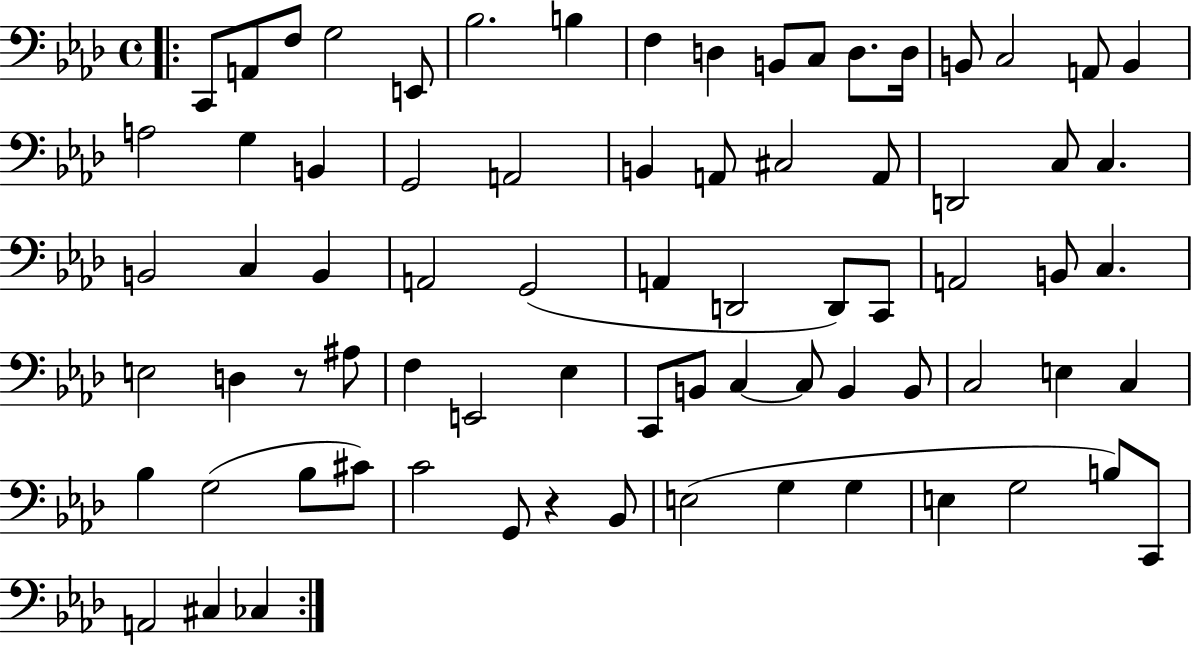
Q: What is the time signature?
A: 4/4